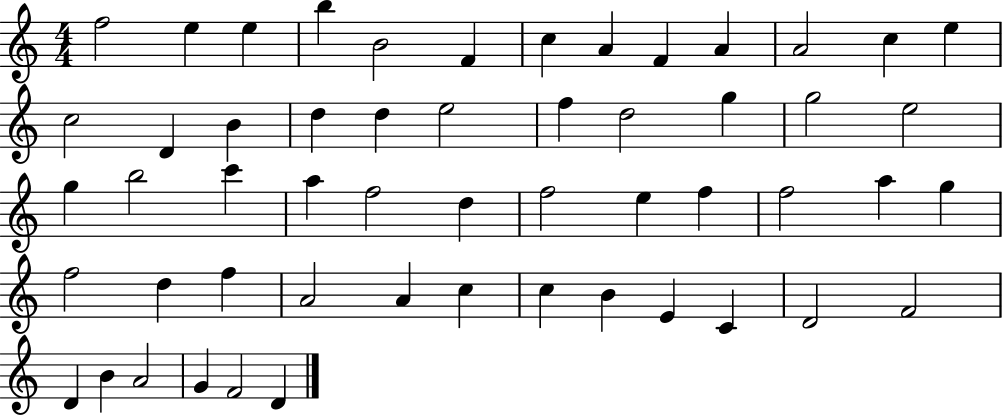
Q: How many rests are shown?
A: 0